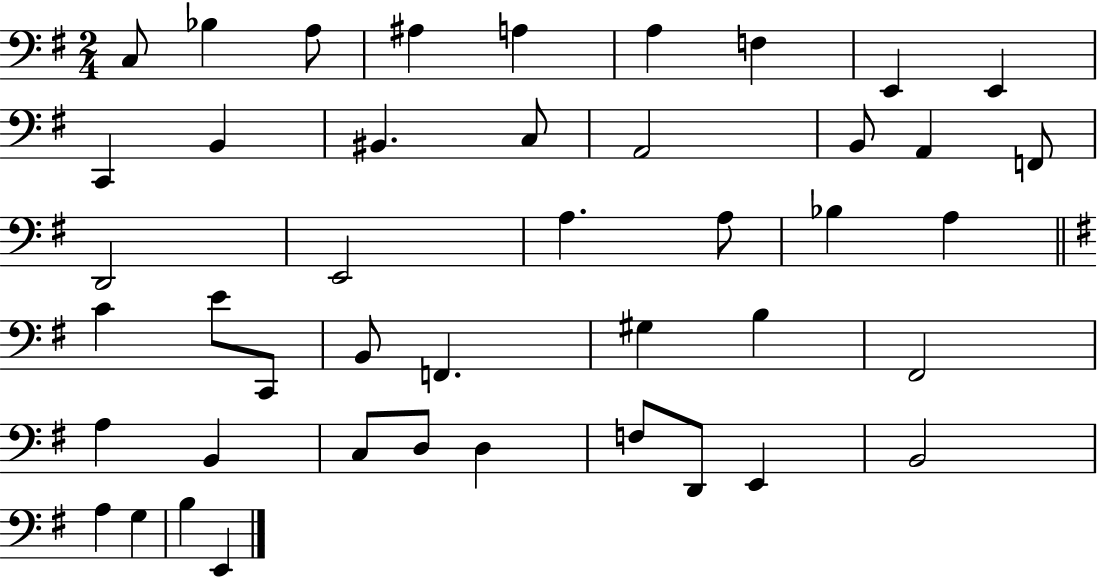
C3/e Bb3/q A3/e A#3/q A3/q A3/q F3/q E2/q E2/q C2/q B2/q B#2/q. C3/e A2/h B2/e A2/q F2/e D2/h E2/h A3/q. A3/e Bb3/q A3/q C4/q E4/e C2/e B2/e F2/q. G#3/q B3/q F#2/h A3/q B2/q C3/e D3/e D3/q F3/e D2/e E2/q B2/h A3/q G3/q B3/q E2/q